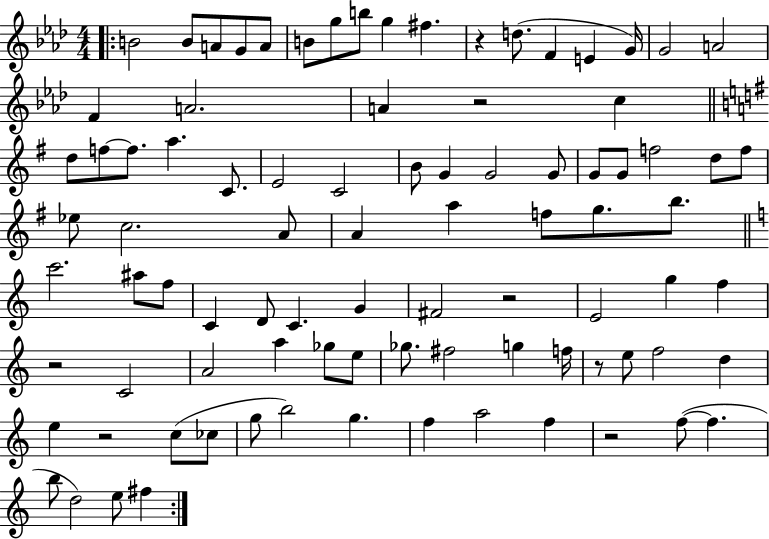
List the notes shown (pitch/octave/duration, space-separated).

B4/h B4/e A4/e G4/e A4/e B4/e G5/e B5/e G5/q F#5/q. R/q D5/e. F4/q E4/q G4/s G4/h A4/h F4/q A4/h. A4/q R/h C5/q D5/e F5/e F5/e. A5/q. C4/e. E4/h C4/h B4/e G4/q G4/h G4/e G4/e G4/e F5/h D5/e F5/e Eb5/e C5/h. A4/e A4/q A5/q F5/e G5/e. B5/e. C6/h. A#5/e F5/e C4/q D4/e C4/q. G4/q F#4/h R/h E4/h G5/q F5/q R/h C4/h A4/h A5/q Gb5/e E5/e Gb5/e. F#5/h G5/q F5/s R/e E5/e F5/h D5/q E5/q R/h C5/e Cb5/e G5/e B5/h G5/q. F5/q A5/h F5/q R/h F5/e F5/q. B5/e D5/h E5/e F#5/q